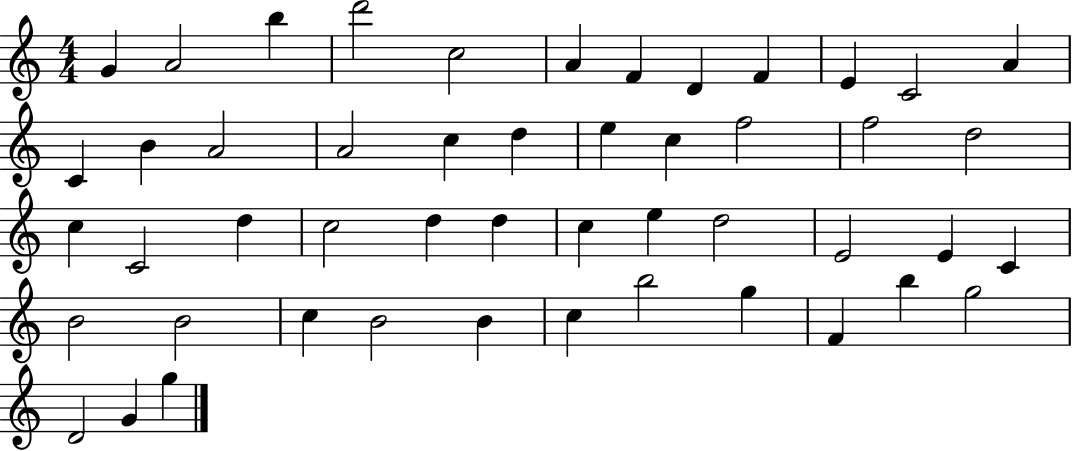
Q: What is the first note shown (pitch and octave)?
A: G4